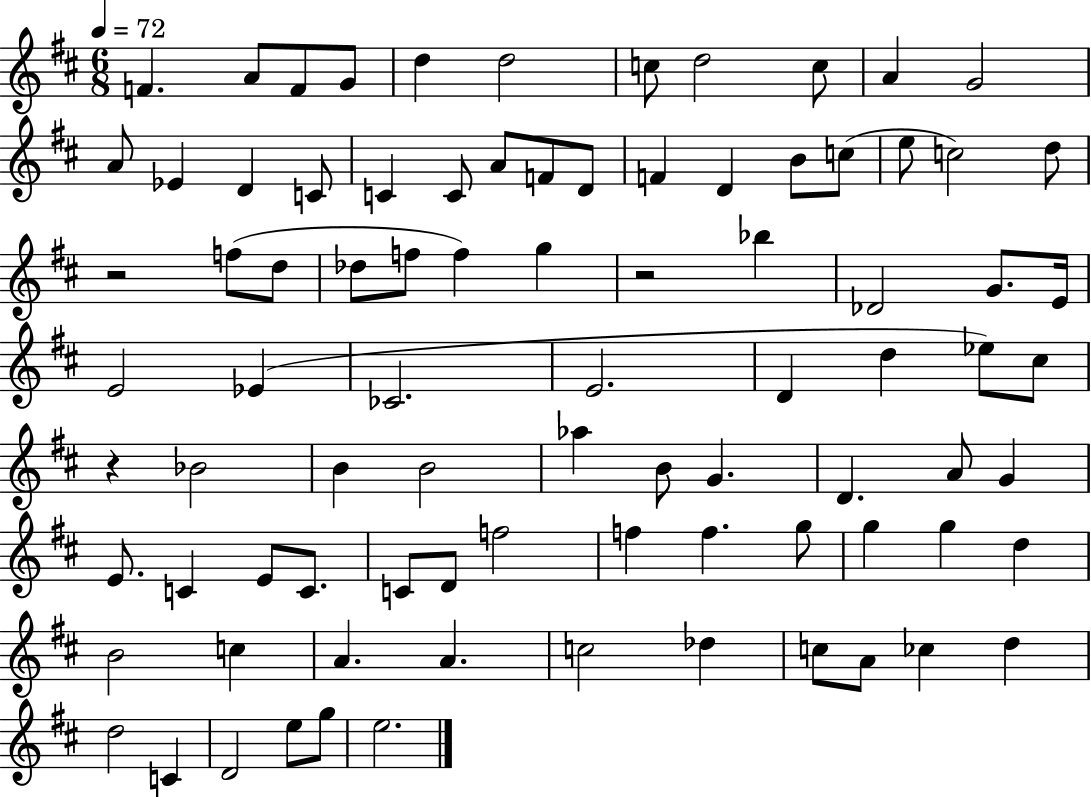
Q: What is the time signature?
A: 6/8